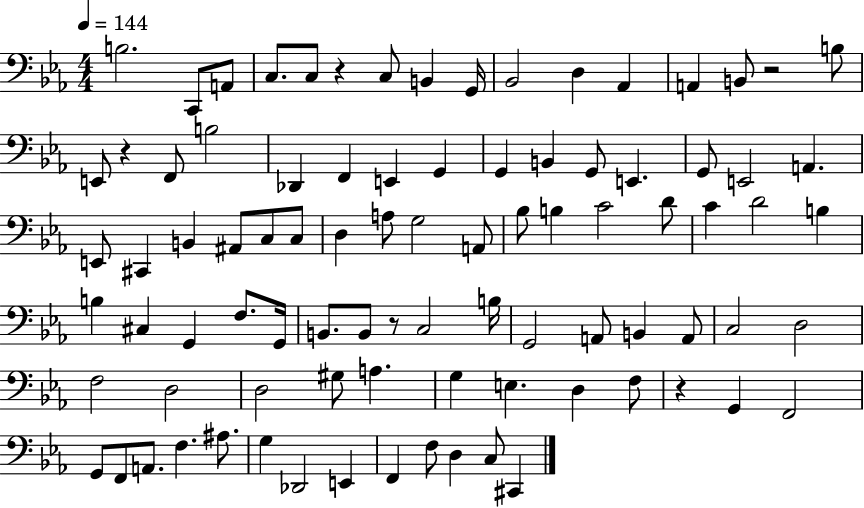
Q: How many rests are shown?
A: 5